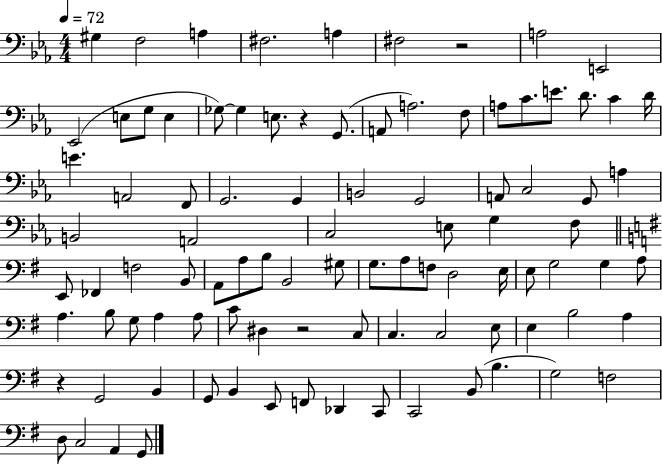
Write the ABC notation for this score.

X:1
T:
M:4/4
L:1/8
Q:1/4=72
K:Eb clef=bass
^G,2 F,4 =A,2 | ^F,6 =A,2 | ^F,4 z4 | =A,4 =E,,4 |
(E,,4 =E, G, =E,2 | _G,-) _G,2 =E,3/2 z2 (=G,,3/2 | =A,, =A,6) F, | =A, C3/2 =E3/2 D3/2 C2 D/2 |
=E3 =A,,4 F,, | G,,6 G,,2 | =B,,4 G,,4 | =A,, C,4 G,, =A,2 |
=B,,4 =A,,4 | C,4 =E, G,2 F, ||
K:Em clef=bass
E,, _F,,2 =F,4 B,, | A,, A, B, B,,4 ^G, | G,3/2 A, =F, D,4 E,/2 | E, G,4 G,2 A, |
A,3 B, G, A,2 A, | C ^D,2 z4 C, | C,3 C,4 E, | E,2 B,4 A,2 |
z2 G,,4 B,,2 | G,, B,,2 E,, =F,, _D,,2 C,, | C,,4 (B,, B,3 | G,4) =F,4 |
D, C,4 A,,2 G,, |]